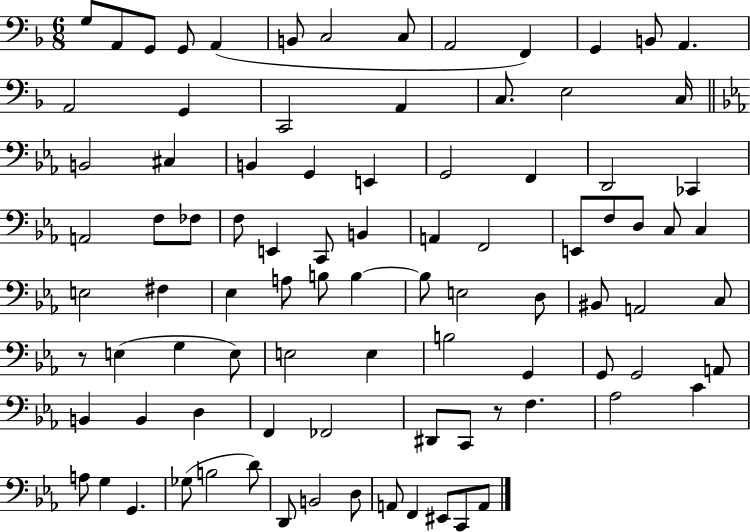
X:1
T:
M:6/8
L:1/8
K:F clef=bass
G, A,, G,, G,, (A,,2 | =B,, C,4 C, | A,,4 F,,2) | G,,2 =B,, A,,3 |
A,,4 G,,2 | C,,4 A,,2 | C,3/2 E,4 C,/2 ||
K:Eb clef=bass
=B,,4 ^C,2 | =B,,2 G,,2 =E,,2 | G,,4 F,,2 | D,,4 _C,,2 |
=A,,4 F, _F, | F, =E,,2 C,, =B,,2 | =A,,2 F,,4 | =E,, F, D, C, C,2 |
=E,4 ^F,2 | E,2 =A, =B, =B,2- | =B, =E,4 D, | ^B,, =A,,4 C, |
z (=E,2 G,2 =E,) | =E,4 =E,2 | =B,4 G,,2 | G,, G,,4 =A,, |
=B,,2 =B,,2 D,2 | F,,2 _F,,4 | ^D,, C,, z F,3 | A,4 C2 |
=A, G,2 G,,3 | (_G, =B,4 D) | D,, =B,,4 D, | =A,, F,,2 ^E,, C,, =A,, |]